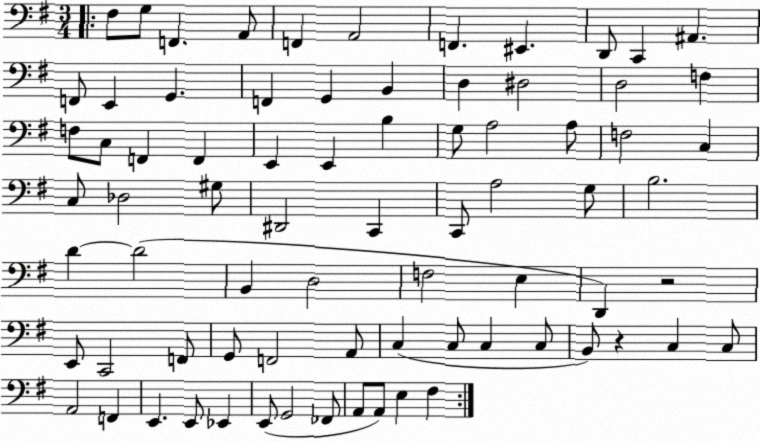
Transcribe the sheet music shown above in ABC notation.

X:1
T:
M:3/4
L:1/8
K:G clef=bass
|: F, G, =F,,3 A,, | =F,,2 A,,4 | =F,,3 ^E,,3 | D,, C,,2 ^A,,3 |
=F,, E,,2 G,,3 | =F,,2 G,,2 B,,2 | D,2 ^D,4 | D,4 =F,2 |
=F, C, =F,,2 =F,,2 | E,,2 E,,2 B,2 | G, A,4 A, | =F,4 C,2 |
C, _D,4 ^G, | ^D,,4 C,,2 | C,, A,4 G, | B,6 |
D2- (D4 | B,,2 D,4 | =F,4 E,2 | D,,2) z4 |
E,, C,,4 =F,, | G,, =F,,4 A,, | (C,2 C, C,2 C, | B,,) z2 C,2 C, |
A,,4 =F,,2 | E,,3 E,, _E,,2 | (E,, G,,4 _F,, | A,, A,,) E,2 F,2 :|